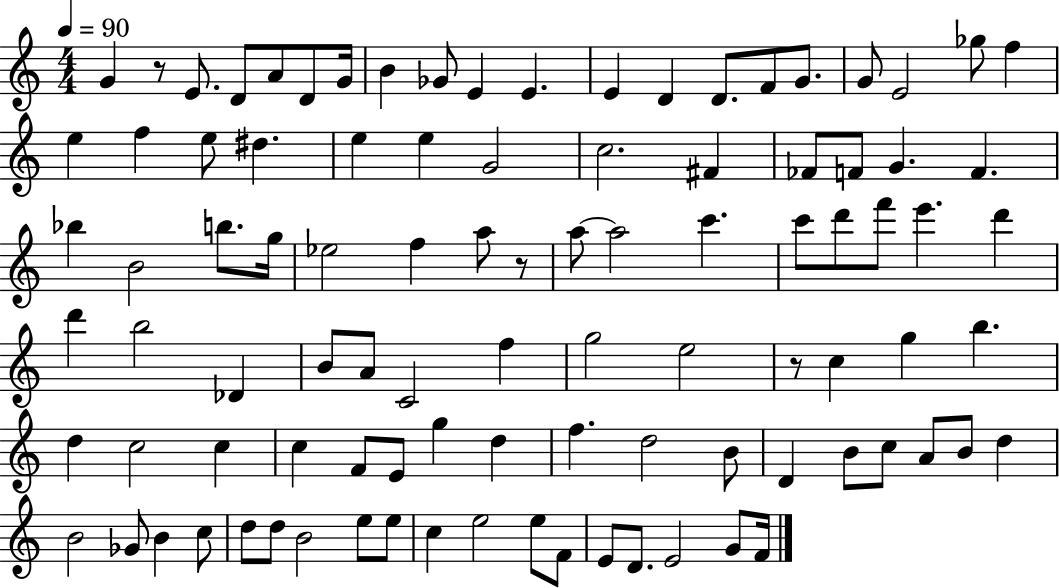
X:1
T:
M:4/4
L:1/8
Q:1/4=90
K:C
G2 z E3/2 D A D G/2 | B2 _G E2 E3 | E2 D2 D3/2 F G3/2 | G E4 _g f2 |
e2 f2 e ^d3 | e2 e2 G4 | c6 ^F2 | _F =F G3 =F3 |
_b2 =B4 =b3/2 g/2 | _e4 f2 a z | a- a4 c'3 | c' d' f' e'3 d'2 |
d'2 b4 _D2 | B A C4 f2 | g4 e4 | z c2 g2 b3 |
d2 c4 c2 | c2 F E g2 d2 | f3 d4 B | D2 B c A B d2 |
B4 _G B2 c | d d B4 e e | c2 e4 e F | E D3/2 E4 G F/2 |]